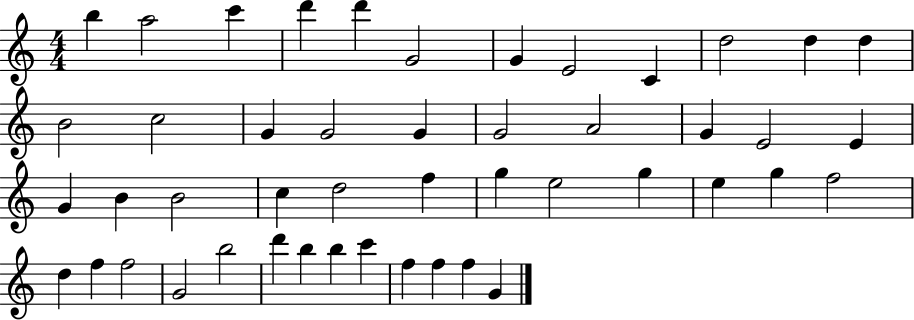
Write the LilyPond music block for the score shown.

{
  \clef treble
  \numericTimeSignature
  \time 4/4
  \key c \major
  b''4 a''2 c'''4 | d'''4 d'''4 g'2 | g'4 e'2 c'4 | d''2 d''4 d''4 | \break b'2 c''2 | g'4 g'2 g'4 | g'2 a'2 | g'4 e'2 e'4 | \break g'4 b'4 b'2 | c''4 d''2 f''4 | g''4 e''2 g''4 | e''4 g''4 f''2 | \break d''4 f''4 f''2 | g'2 b''2 | d'''4 b''4 b''4 c'''4 | f''4 f''4 f''4 g'4 | \break \bar "|."
}